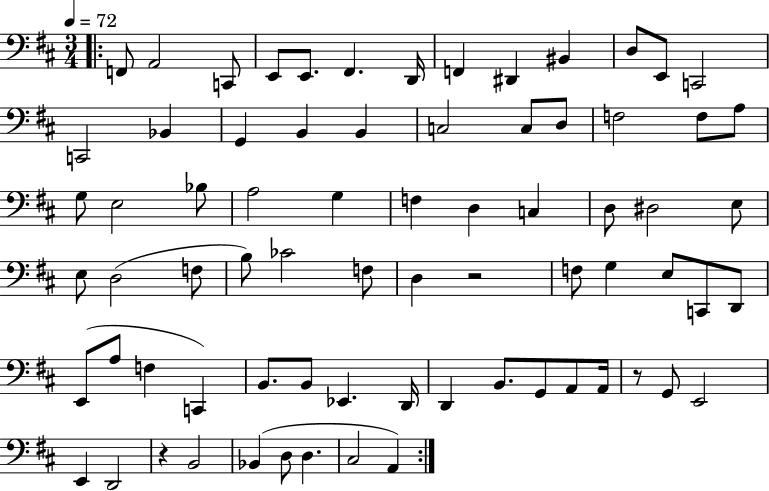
{
  \clef bass
  \numericTimeSignature
  \time 3/4
  \key d \major
  \tempo 4 = 72
  \repeat volta 2 { \bar ".|:" f,8 a,2 c,8 | e,8 e,8. fis,4. d,16 | f,4 dis,4 bis,4 | d8 e,8 c,2 | \break c,2 bes,4 | g,4 b,4 b,4 | c2 c8 d8 | f2 f8 a8 | \break g8 e2 bes8 | a2 g4 | f4 d4 c4 | d8 dis2 e8 | \break e8 d2( f8 | b8) ces'2 f8 | d4 r2 | f8 g4 e8 c,8 d,8 | \break e,8( a8 f4 c,4) | b,8. b,8 ees,4. d,16 | d,4 b,8. g,8 a,8 a,16 | r8 g,8 e,2 | \break e,4 d,2 | r4 b,2 | bes,4( d8 d4. | cis2 a,4) | \break }
}